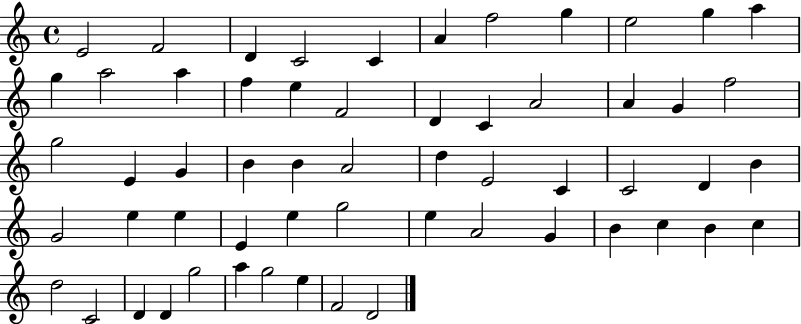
X:1
T:
M:C
L:1/8
K:C
E4 F4 | D2 C4 C2 | A2 f4 g2 | e4 g2 a2 |
g2 a4 a2 | f2 e2 F4 | D2 C2 A4 | A2 G2 f4 |
g4 E2 G2 | B2 B2 A4 | d2 E4 C2 | C4 D2 B2 |
G4 e2 e2 | E2 e2 g4 | e2 A4 G2 | B2 c2 B2 c2 |
d4 C4 | D2 D2 g4 | a2 g4 e2 | F4 D4 |]